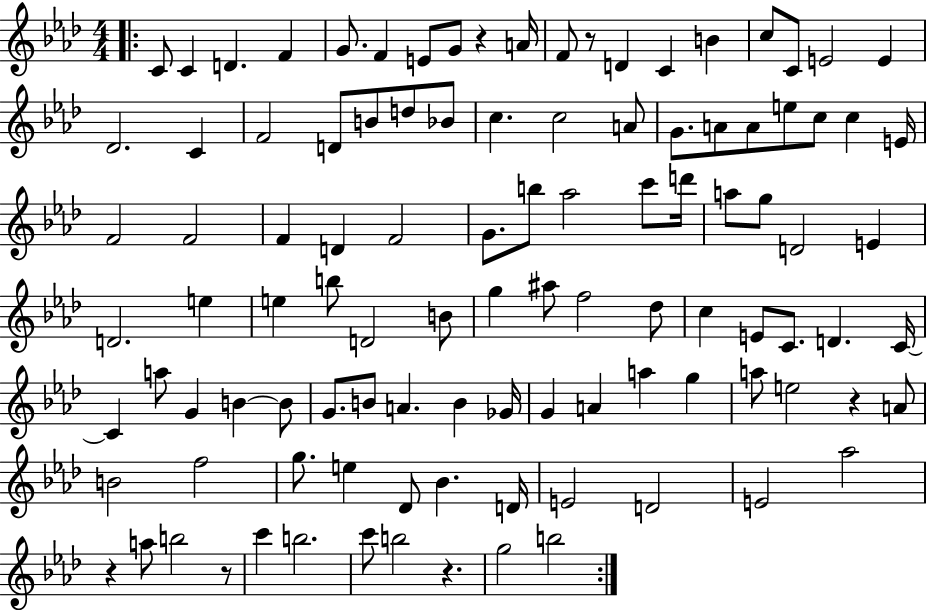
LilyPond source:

{
  \clef treble
  \numericTimeSignature
  \time 4/4
  \key aes \major
  \repeat volta 2 { \bar ".|:" c'8 c'4 d'4. f'4 | g'8. f'4 e'8 g'8 r4 a'16 | f'8 r8 d'4 c'4 b'4 | c''8 c'8 e'2 e'4 | \break des'2. c'4 | f'2 d'8 b'8 d''8 bes'8 | c''4. c''2 a'8 | g'8. a'8 a'8 e''8 c''8 c''4 e'16 | \break f'2 f'2 | f'4 d'4 f'2 | g'8. b''8 aes''2 c'''8 d'''16 | a''8 g''8 d'2 e'4 | \break d'2. e''4 | e''4 b''8 d'2 b'8 | g''4 ais''8 f''2 des''8 | c''4 e'8 c'8. d'4. c'16~ | \break c'4 a''8 g'4 b'4~ b'8 | g'8. b'8 a'4. b'4 ges'16 | g'4 a'4 a''4 g''4 | a''8 e''2 r4 a'8 | \break b'2 f''2 | g''8. e''4 des'8 bes'4. d'16 | e'2 d'2 | e'2 aes''2 | \break r4 a''8 b''2 r8 | c'''4 b''2. | c'''8 b''2 r4. | g''2 b''2 | \break }
}